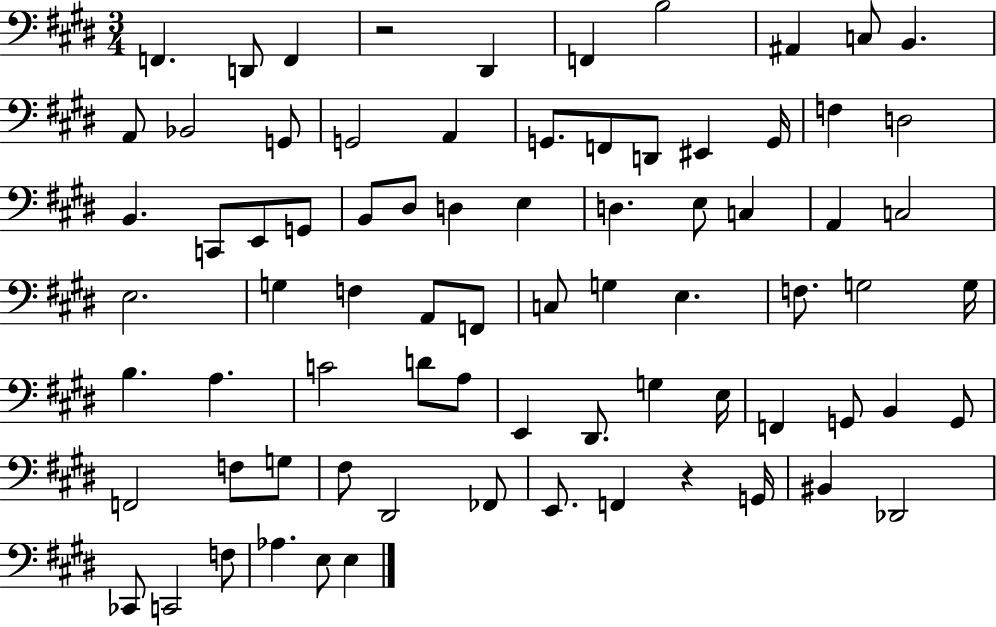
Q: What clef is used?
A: bass